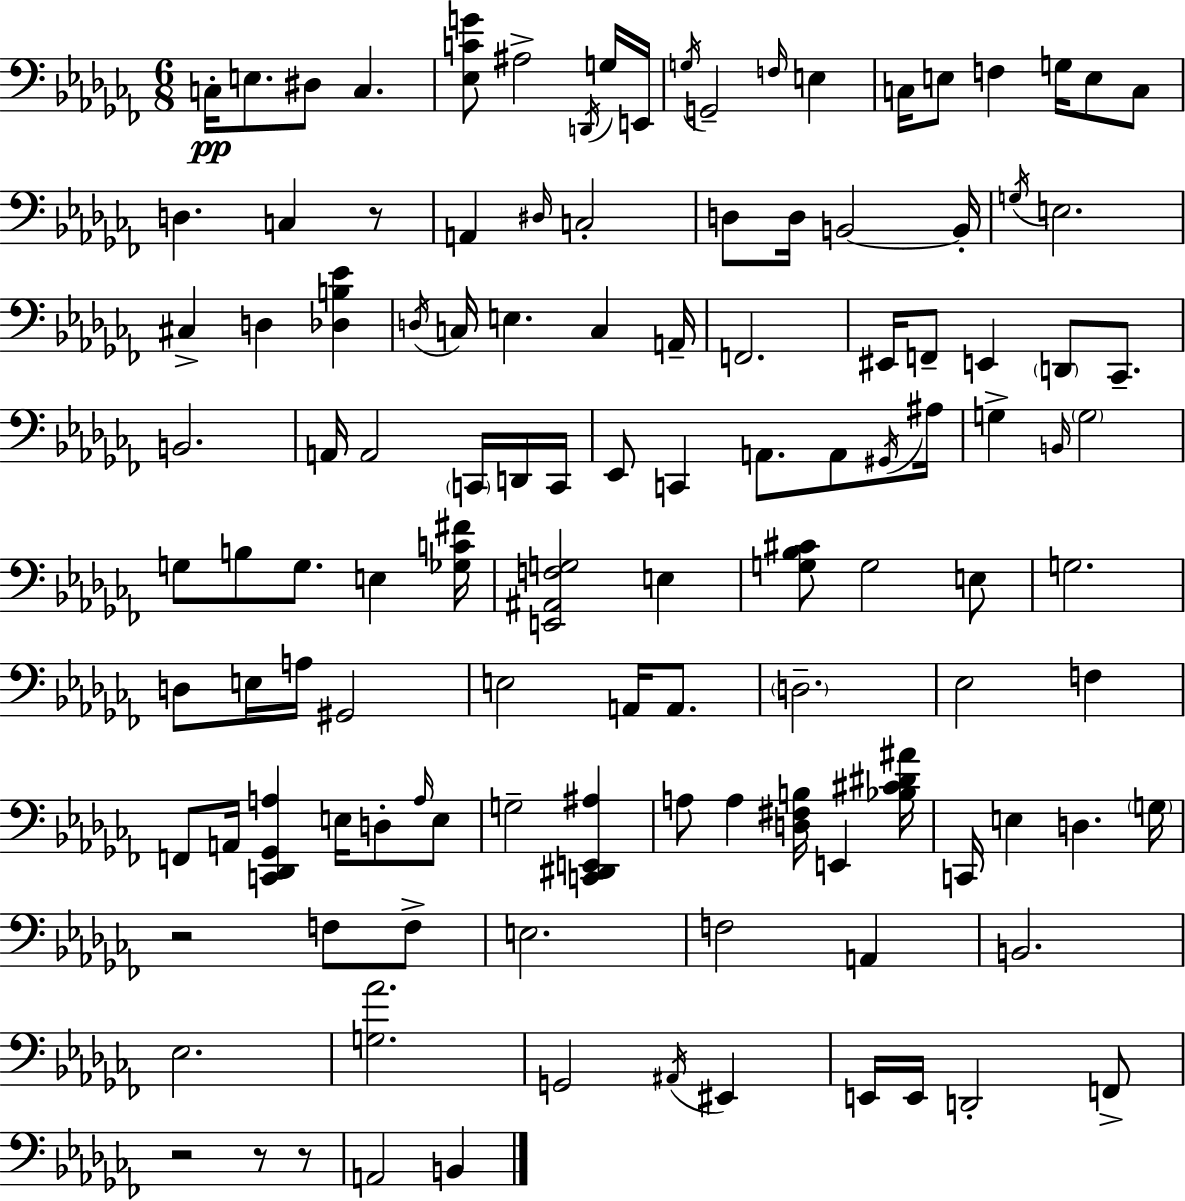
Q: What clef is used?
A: bass